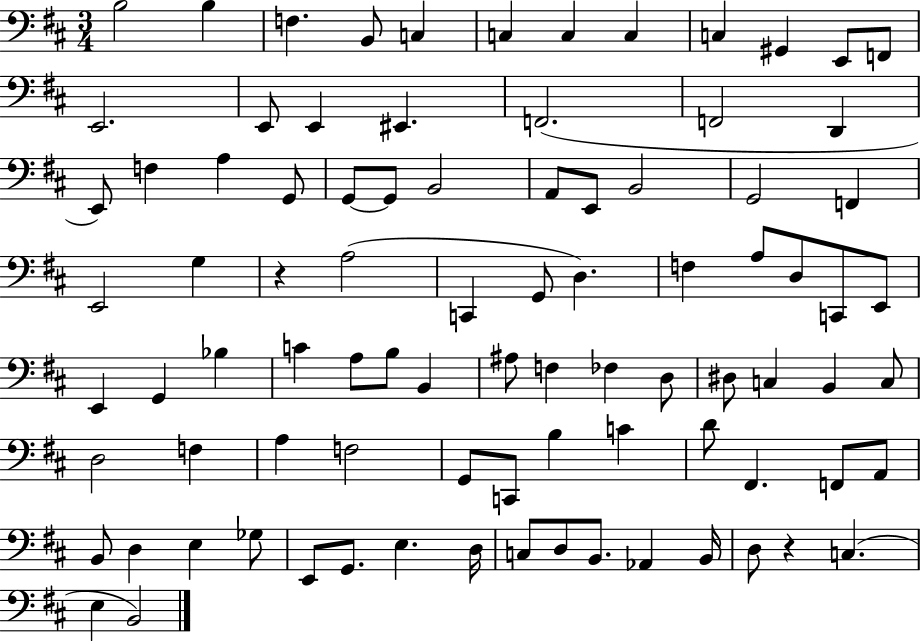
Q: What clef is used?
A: bass